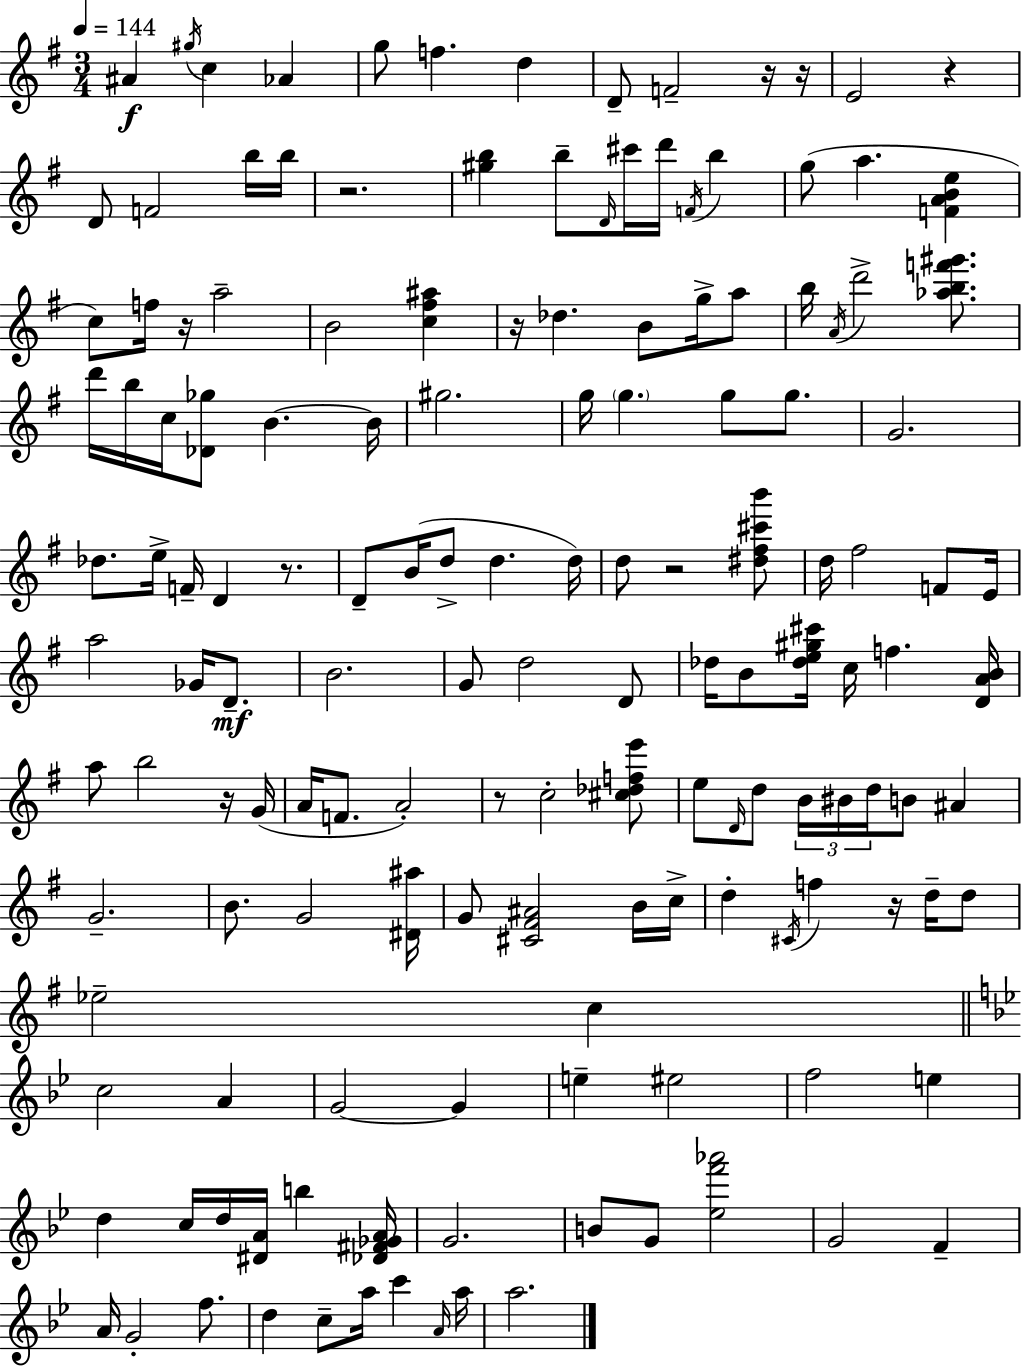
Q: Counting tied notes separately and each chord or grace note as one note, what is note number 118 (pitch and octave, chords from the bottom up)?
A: C5